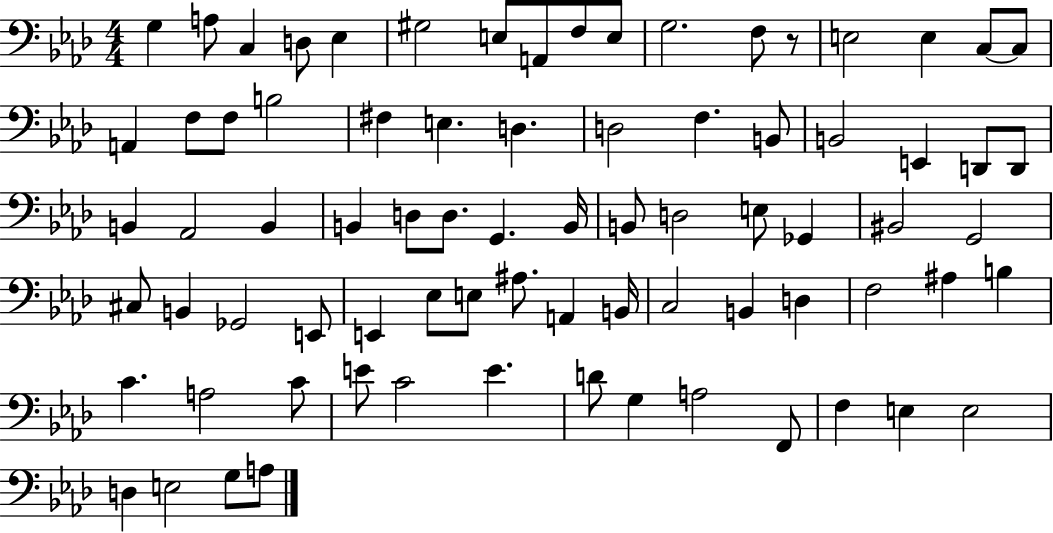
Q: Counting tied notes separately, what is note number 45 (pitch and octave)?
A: C#3